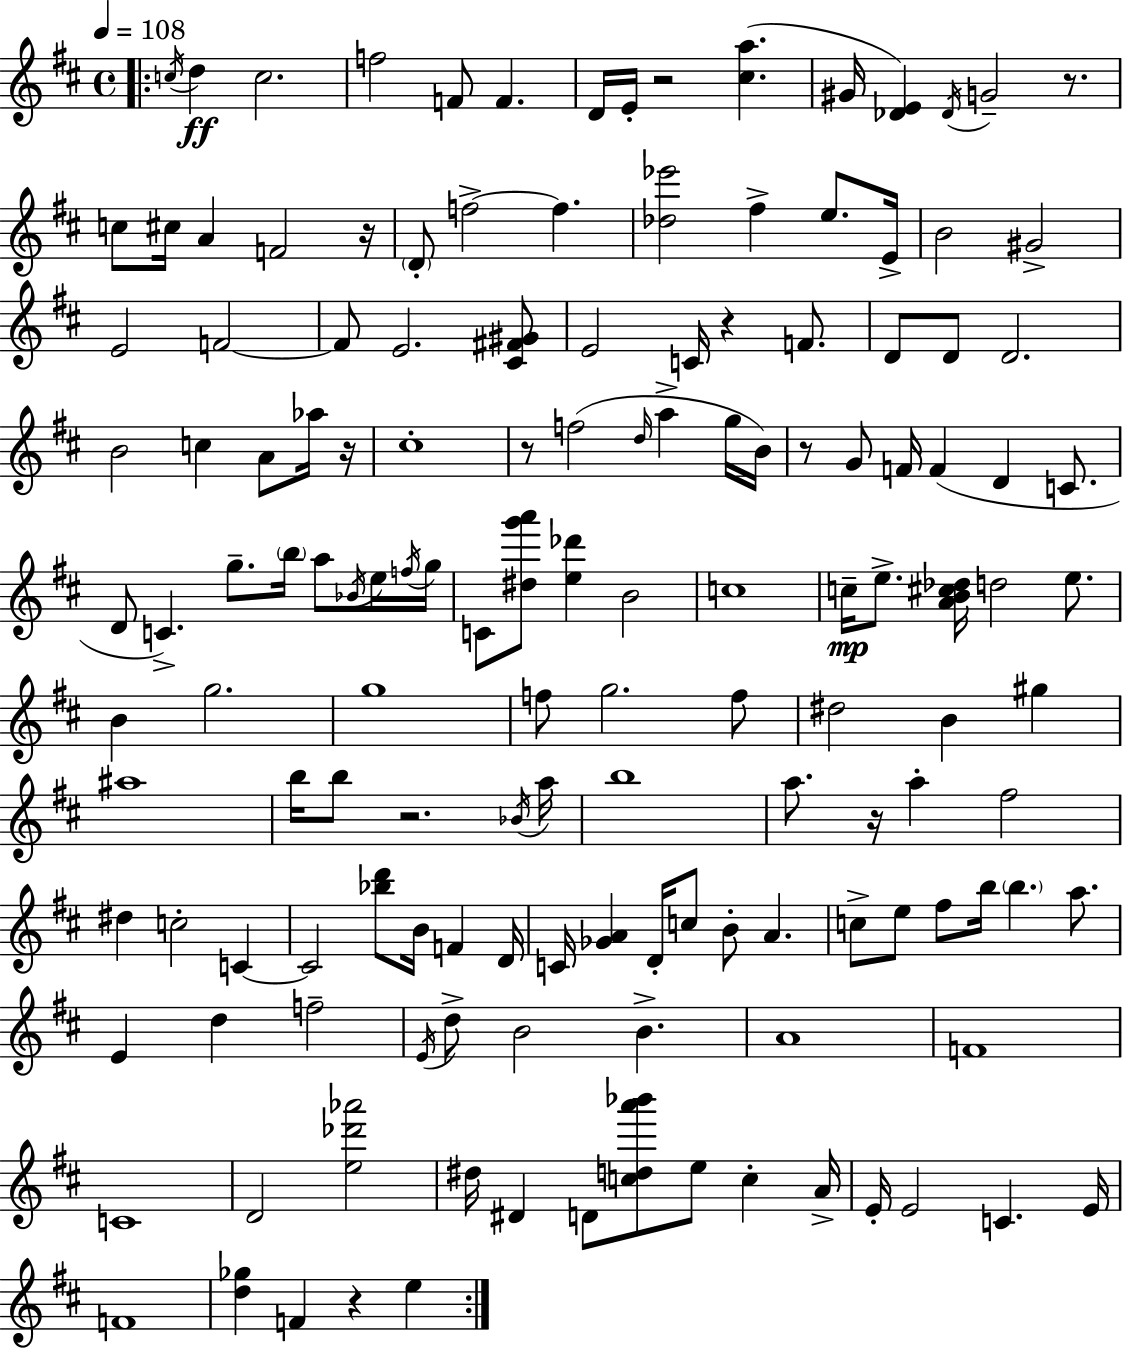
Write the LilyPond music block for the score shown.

{
  \clef treble
  \time 4/4
  \defaultTimeSignature
  \key d \major
  \tempo 4 = 108
  \repeat volta 2 { \bar ".|:" \acciaccatura { c''16 }\ff d''4 c''2. | f''2 f'8 f'4. | d'16 e'16-. r2 <cis'' a''>4.( | gis'16 <des' e'>4) \acciaccatura { des'16 } g'2-- r8. | \break c''8 cis''16 a'4 f'2 r16 | \parenthesize d'8-. f''2->~ f''4. | <des'' ees'''>2 fis''4-> e''8. e'16-> | b'2 gis'2-> | \break e'2 f'2~ | f'8 e'2. <cis' fis' gis'>8 | e'2 c'16 r4 f'8. | d'8 d'8 d'2. | \break b'2 c''4 a'8 aes''16 r16 | cis''1-. | r8 f''2( \grace { d''16 } a''4-> g''16 b'16) | r8 g'8 f'16 f'4( d'4 c'8. | \break d'8 c'4.->) g''8.-- \parenthesize b''16 a''8 \acciaccatura { bes'16 } e''16 \acciaccatura { f''16 } g''16 | c'8 <dis'' g''' a'''>8 <e'' des'''>4 b'2 | c''1 | c''16--\mp e''8.-> <a' b' cis'' des''>16 d''2 e''8. | \break b'4 g''2. | g''1 | f''8 g''2. f''8 | dis''2 b'4 gis''4 | \break ais''1 | b''16 b''8 r2. \acciaccatura { bes'16 } a''16 | b''1 | a''8. r16 a''4-. fis''2 | \break dis''4 c''2-. c'4~ | c'2 <bes'' d'''>8 b'16 f'4 d'16 | c'16 <ges' a'>4 d'16-. c''8 b'8-. a'4. | c''8-> e''8 fis''8 b''16 \parenthesize b''4. a''8. | \break e'4 d''4 f''2-- | \acciaccatura { e'16 } d''8-> b'2 b'4.-> | a'1 | f'1 | \break c'1 | d'2 <e'' des''' aes'''>2 | dis''16 dis'4 d'8 <c'' d'' a''' bes'''>8 e''8 c''4-. a'16-> | e'16-. e'2 c'4. e'16 | \break f'1 | <d'' ges''>4 f'4 r4 e''4 | }
}